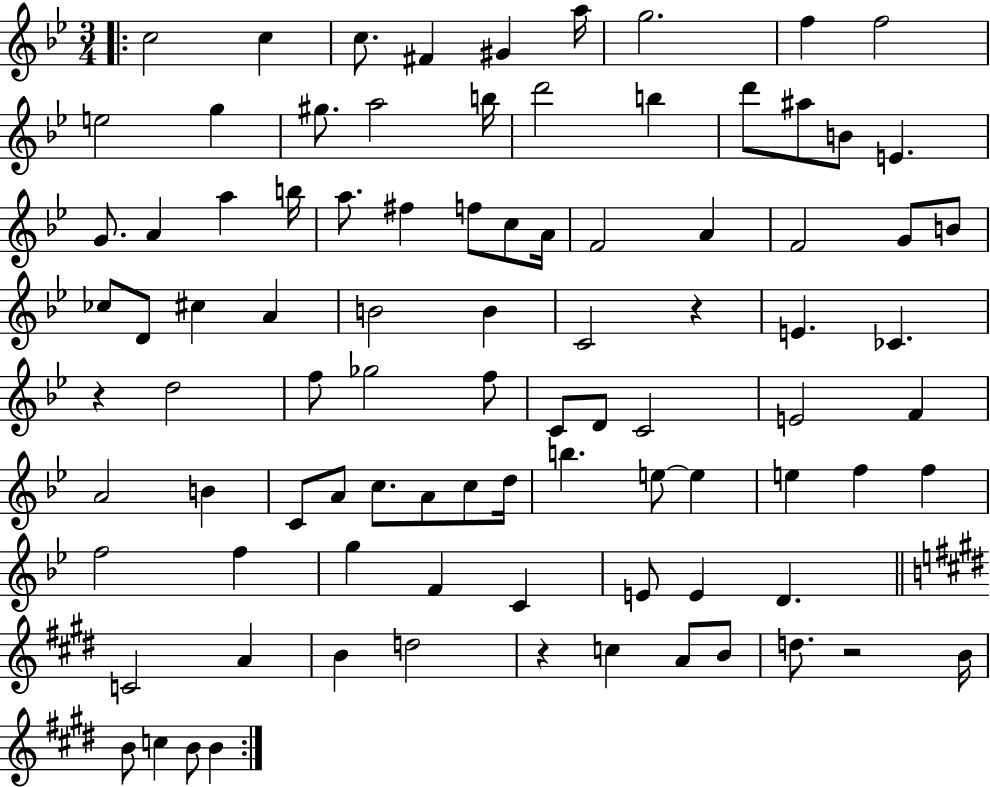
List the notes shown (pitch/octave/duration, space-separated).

C5/h C5/q C5/e. F#4/q G#4/q A5/s G5/h. F5/q F5/h E5/h G5/q G#5/e. A5/h B5/s D6/h B5/q D6/e A#5/e B4/e E4/q. G4/e. A4/q A5/q B5/s A5/e. F#5/q F5/e C5/e A4/s F4/h A4/q F4/h G4/e B4/e Cb5/e D4/e C#5/q A4/q B4/h B4/q C4/h R/q E4/q. Cb4/q. R/q D5/h F5/e Gb5/h F5/e C4/e D4/e C4/h E4/h F4/q A4/h B4/q C4/e A4/e C5/e. A4/e C5/e D5/s B5/q. E5/e E5/q E5/q F5/q F5/q F5/h F5/q G5/q F4/q C4/q E4/e E4/q D4/q. C4/h A4/q B4/q D5/h R/q C5/q A4/e B4/e D5/e. R/h B4/s B4/e C5/q B4/e B4/q